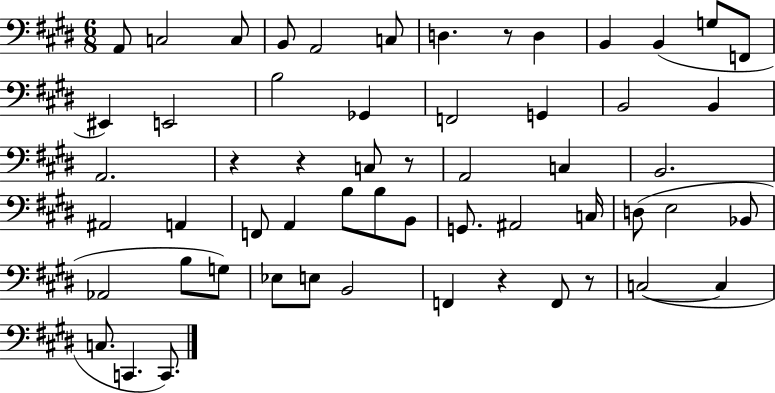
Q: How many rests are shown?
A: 6